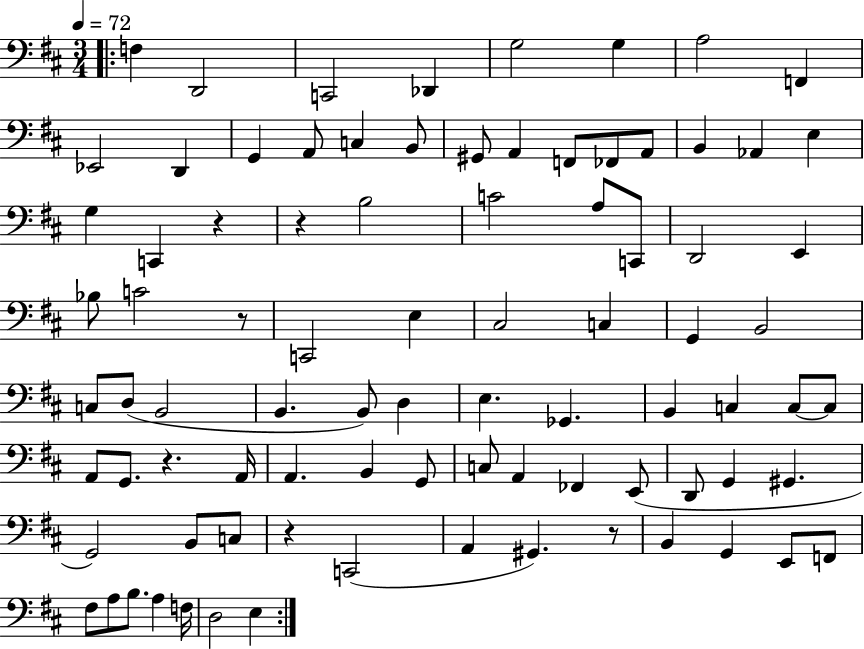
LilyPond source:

{
  \clef bass
  \numericTimeSignature
  \time 3/4
  \key d \major
  \tempo 4 = 72
  \repeat volta 2 { \bar ".|:" f4 d,2 | c,2 des,4 | g2 g4 | a2 f,4 | \break ees,2 d,4 | g,4 a,8 c4 b,8 | gis,8 a,4 f,8 fes,8 a,8 | b,4 aes,4 e4 | \break g4 c,4 r4 | r4 b2 | c'2 a8 c,8 | d,2 e,4 | \break bes8 c'2 r8 | c,2 e4 | cis2 c4 | g,4 b,2 | \break c8 d8( b,2 | b,4. b,8) d4 | e4. ges,4. | b,4 c4 c8~ c8 | \break a,8 g,8. r4. a,16 | a,4. b,4 g,8 | c8 a,4 fes,4 e,8( | d,8 g,4 gis,4. | \break g,2) b,8 c8 | r4 c,2( | a,4 gis,4.) r8 | b,4 g,4 e,8 f,8 | \break fis8 a8 b8. a4 f16 | d2 e4 | }
}